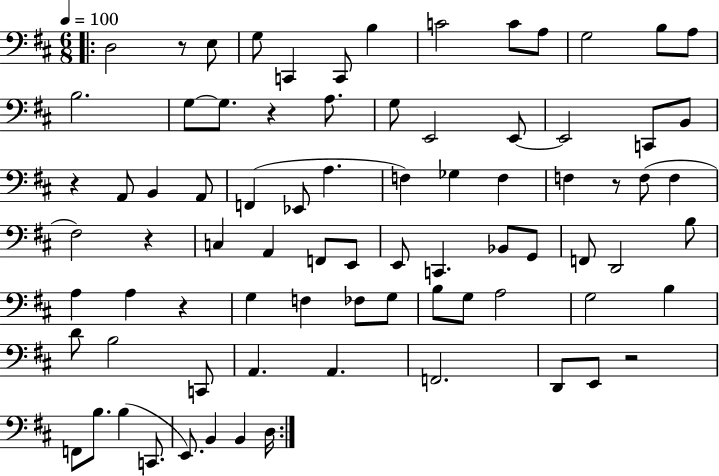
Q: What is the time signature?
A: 6/8